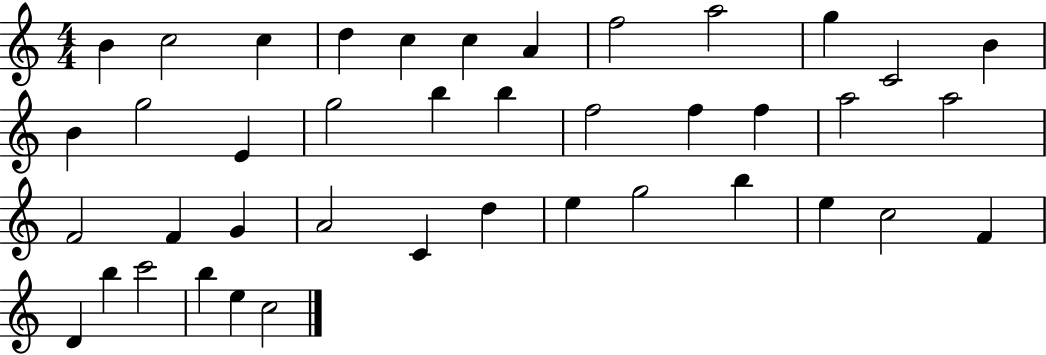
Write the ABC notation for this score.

X:1
T:
M:4/4
L:1/8
K:C
B2 c4 c2 | d2 c2 c2 A2 | f4 a4 | g2 C4 B2 |
B2 g4 E2 | g4 b2 b2 | f4 f2 f2 | a4 a4 |
F4 F2 G2 | A4 C2 d2 | e2 g4 b2 | e2 c4 F2 |
D2 b2 c'4 | b2 e2 c4 |]